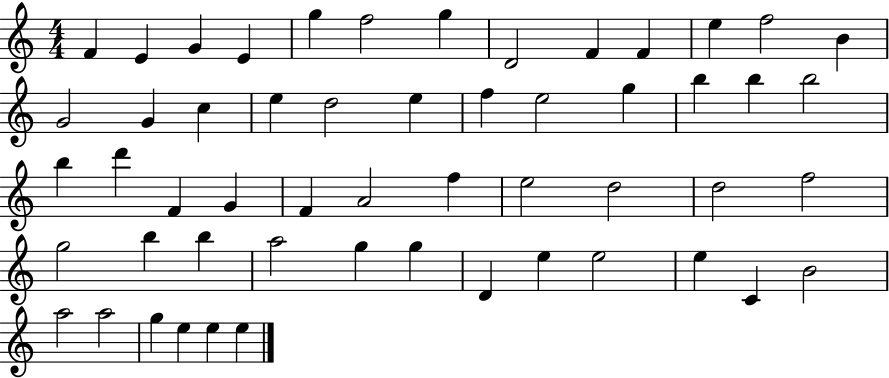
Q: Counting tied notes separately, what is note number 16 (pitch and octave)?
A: C5